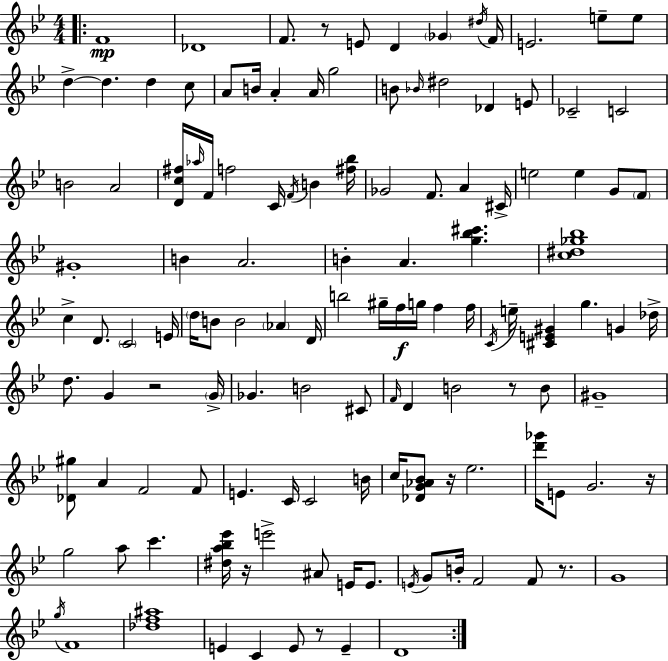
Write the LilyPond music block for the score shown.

{
  \clef treble
  \numericTimeSignature
  \time 4/4
  \key g \minor
  \repeat volta 2 { \bar ".|:" f'1\mp | des'1 | f'8. r8 e'8 d'4 \parenthesize ges'4 \acciaccatura { dis''16 } f'16 | e'2. e''8-- e''8 | \break d''4->~ d''4. d''4 c''8 | a'8 b'16 a'4-. a'16 g''2 | b'8 \grace { bes'16 } dis''2 des'4 e'8 | ces'2-- c'2 | \break b'2 a'2 | <d' c'' fis''>16 \grace { aes''16 } f'16 f''2 c'16 \acciaccatura { f'16 } b'4 <fis'' bes''>16 | ges'2 f'8. a'4 cis'16-> | e''2 e''4 g'8 \parenthesize f'8 | \break gis'1-. | b'4 a'2. | b'4-. a'4. <g'' bes'' cis'''>4. | <c'' dis'' ges'' bes''>1 | \break c''4-> d'8. \parenthesize c'2 e'16 | \parenthesize d''16 b'8 b'2 \parenthesize aes'4 d'16 | b''2 gis''16-- f''16\f g''16 f''4 f''16 | \acciaccatura { c'16 } e''16-- <cis' e' gis'>4 g''4. g'4 des''16-> | \break d''8. g'4 r2 \parenthesize g'16-> | ges'4. b'2 cis'8 | \grace { f'16 } d'4 b'2 r8 b'8 | gis'1-- | \break <des' gis''>8 a'4 f'2 f'8 | e'4. c'16 c'2 b'16 | c''16 <des' g' aes' bes'>8 r16 ees''2. | <d''' ges'''>16 e'8 g'2. r16 | \break g''2 a''8 c'''4. | <dis'' a'' bes'' ees'''>16 r16 e'''2-> ais'8 e'16 e'8. | \acciaccatura { e'16 } g'8 b'16-. f'2 f'8 r8. | g'1 | \break \acciaccatura { g''16 } f'1 | <des'' f'' ais''>1 | e'4 c'4 e'8 r8 e'4-- | d'1 | \break }
}